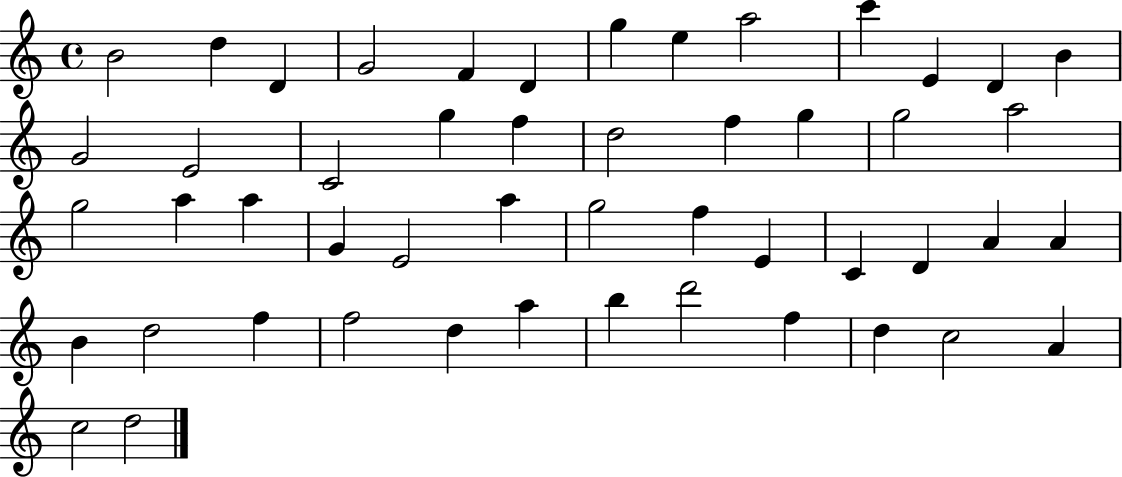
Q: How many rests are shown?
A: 0